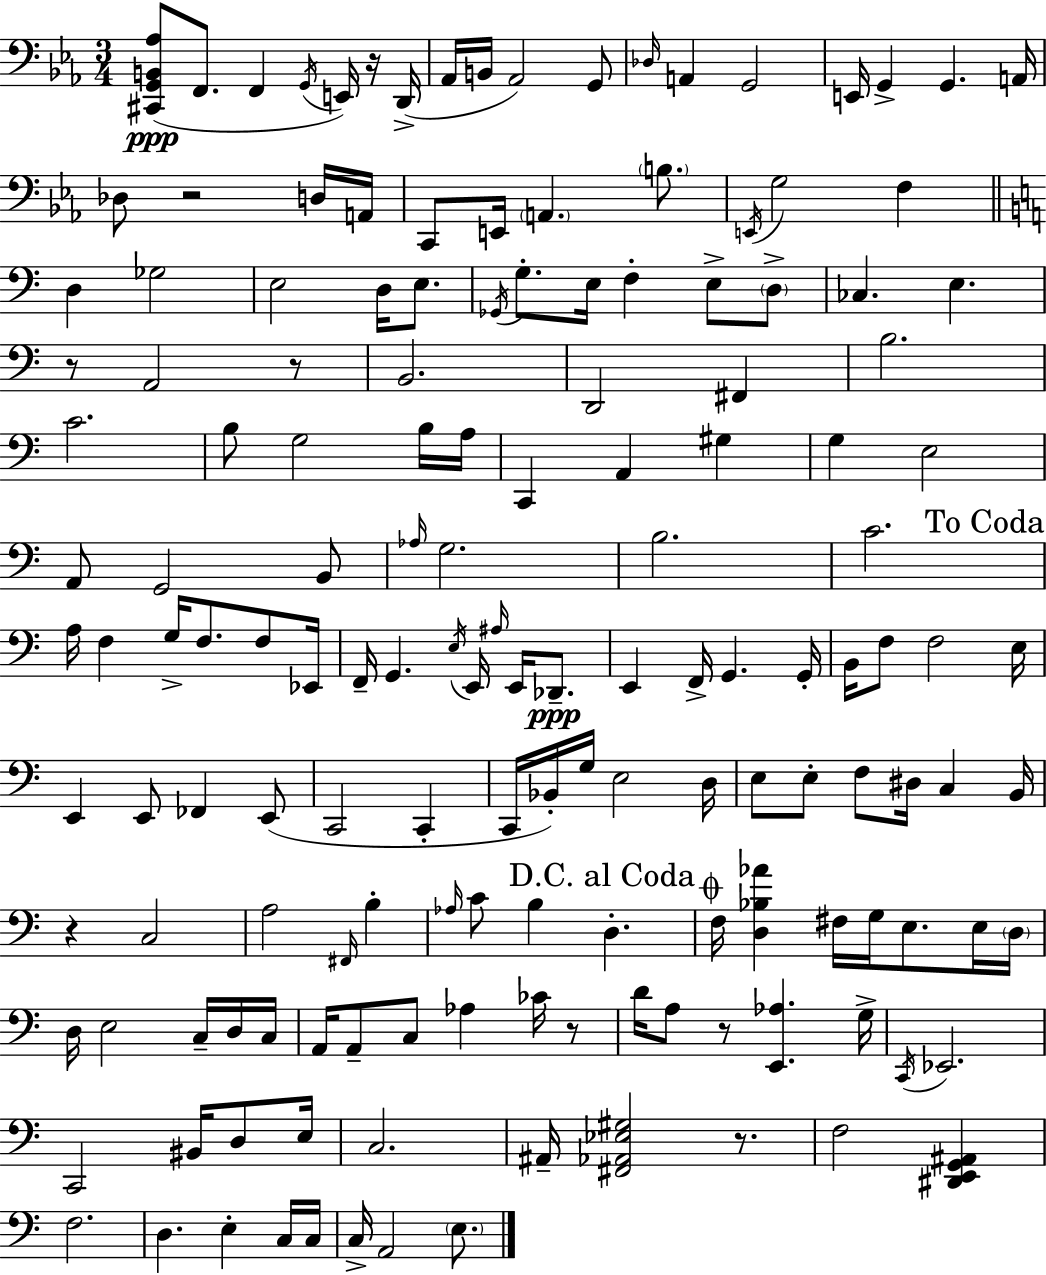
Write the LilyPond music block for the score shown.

{
  \clef bass
  \numericTimeSignature
  \time 3/4
  \key c \minor
  <cis, g, b, aes>8(\ppp f,8. f,4 \acciaccatura { g,16 }) e,16 r16 d,16->( | aes,16 b,16 aes,2) g,8 | \grace { des16 } a,4 g,2 | e,16 g,4-> g,4. a,16 | \break des8 r2 d16 a,16 | c,8 e,16 \parenthesize a,4. \parenthesize b8. | \acciaccatura { e,16 } g2 f4 | \bar "||" \break \key c \major d4 ges2 | e2 d16 e8. | \acciaccatura { ges,16 } g8.-. e16 f4-. e8-> \parenthesize d8-> | ces4. e4. | \break r8 a,2 r8 | b,2. | d,2 fis,4 | b2. | \break c'2. | b8 g2 b16 a16 | c,4 a,4 gis4 | g4 e2 | \break a,8 g,2 b,8 | \grace { aes16 } g2. | b2. | c'2. | \break \once \override Score.RehearsalMark.break-visibility = #begin-of-line-invisible \once \override Score.RehearsalMark.self-alignment-X = #RIGHT \mark "To Coda" a16 f4 g16-> f8. f8 ees,16 | f,16-- g,4. \acciaccatura { e16 } e,16 \grace { ais16 } e,16 des,8.--\ppp | e,4 f,16-> g,4. g,16-. | b,16 f8 f2 e16 | \break e,4 e,8 fes,4 e,8( | c,2 c,4-. | c,16 bes,16-.) g16 e2 d16 | e8 e8-. f8 dis16 c4 b,16 | \break r4 c2 | a2 \grace { fis,16 } b4-. | \grace { aes16 } c'8 b4 d4.-. | \once \override Score.RehearsalMark.break-visibility = #begin-of-line-invisible \once \override Score.RehearsalMark.self-alignment-X = #RIGHT \mark "D.C. al Coda" <>^\markup { \musicglyph "scripts.coda" } f16 <d bes aes'>4 fis16 g16 e8. e16 \parenthesize d16 | \break d16 e2 c16-- d16 c16 | a,16 a,8-- c8 aes4 ces'16 r8 | d'16 a8 r8 <e, aes>4. g16-> | \acciaccatura { c,16 } ees,2. | \break c,2 bis,16 d8 e16 | c2. | ais,16-- <fis, aes, ees gis>2 r8. | f2 <dis, e, g, ais,>4 | \break f2. | d4. e4-. c16 c16 | c16-> a,2 \parenthesize e8. | \bar "|."
}